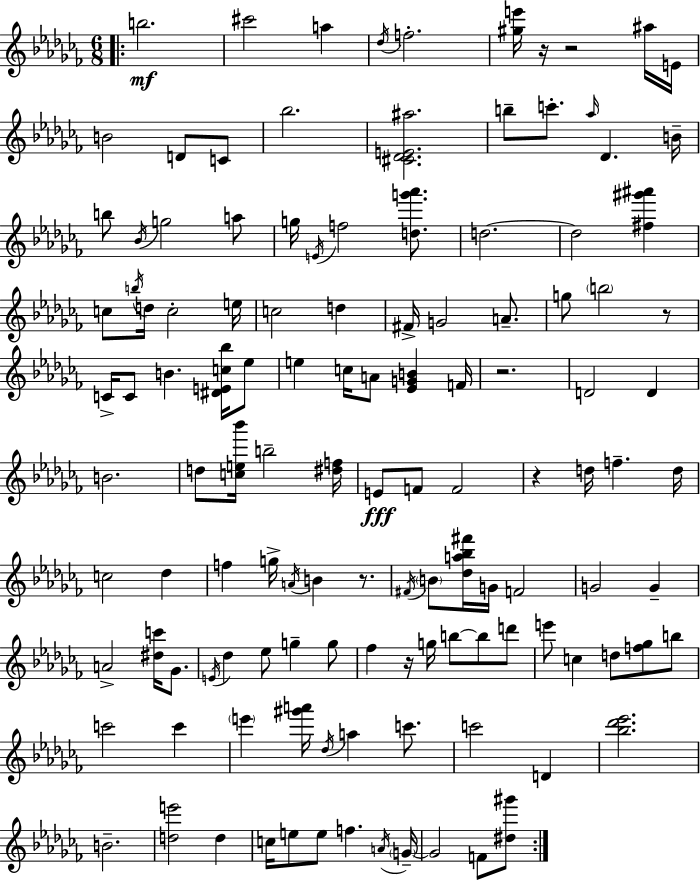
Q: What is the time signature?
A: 6/8